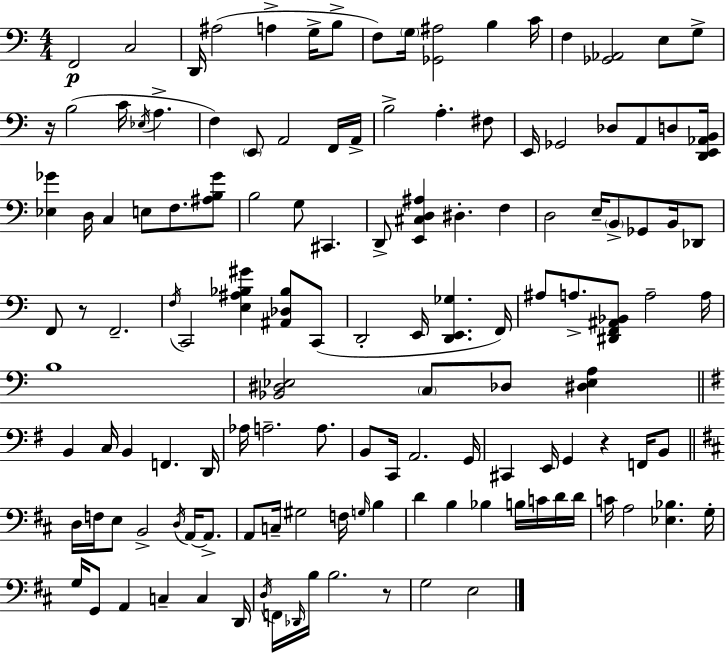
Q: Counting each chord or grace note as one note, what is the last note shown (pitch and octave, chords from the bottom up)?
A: E3